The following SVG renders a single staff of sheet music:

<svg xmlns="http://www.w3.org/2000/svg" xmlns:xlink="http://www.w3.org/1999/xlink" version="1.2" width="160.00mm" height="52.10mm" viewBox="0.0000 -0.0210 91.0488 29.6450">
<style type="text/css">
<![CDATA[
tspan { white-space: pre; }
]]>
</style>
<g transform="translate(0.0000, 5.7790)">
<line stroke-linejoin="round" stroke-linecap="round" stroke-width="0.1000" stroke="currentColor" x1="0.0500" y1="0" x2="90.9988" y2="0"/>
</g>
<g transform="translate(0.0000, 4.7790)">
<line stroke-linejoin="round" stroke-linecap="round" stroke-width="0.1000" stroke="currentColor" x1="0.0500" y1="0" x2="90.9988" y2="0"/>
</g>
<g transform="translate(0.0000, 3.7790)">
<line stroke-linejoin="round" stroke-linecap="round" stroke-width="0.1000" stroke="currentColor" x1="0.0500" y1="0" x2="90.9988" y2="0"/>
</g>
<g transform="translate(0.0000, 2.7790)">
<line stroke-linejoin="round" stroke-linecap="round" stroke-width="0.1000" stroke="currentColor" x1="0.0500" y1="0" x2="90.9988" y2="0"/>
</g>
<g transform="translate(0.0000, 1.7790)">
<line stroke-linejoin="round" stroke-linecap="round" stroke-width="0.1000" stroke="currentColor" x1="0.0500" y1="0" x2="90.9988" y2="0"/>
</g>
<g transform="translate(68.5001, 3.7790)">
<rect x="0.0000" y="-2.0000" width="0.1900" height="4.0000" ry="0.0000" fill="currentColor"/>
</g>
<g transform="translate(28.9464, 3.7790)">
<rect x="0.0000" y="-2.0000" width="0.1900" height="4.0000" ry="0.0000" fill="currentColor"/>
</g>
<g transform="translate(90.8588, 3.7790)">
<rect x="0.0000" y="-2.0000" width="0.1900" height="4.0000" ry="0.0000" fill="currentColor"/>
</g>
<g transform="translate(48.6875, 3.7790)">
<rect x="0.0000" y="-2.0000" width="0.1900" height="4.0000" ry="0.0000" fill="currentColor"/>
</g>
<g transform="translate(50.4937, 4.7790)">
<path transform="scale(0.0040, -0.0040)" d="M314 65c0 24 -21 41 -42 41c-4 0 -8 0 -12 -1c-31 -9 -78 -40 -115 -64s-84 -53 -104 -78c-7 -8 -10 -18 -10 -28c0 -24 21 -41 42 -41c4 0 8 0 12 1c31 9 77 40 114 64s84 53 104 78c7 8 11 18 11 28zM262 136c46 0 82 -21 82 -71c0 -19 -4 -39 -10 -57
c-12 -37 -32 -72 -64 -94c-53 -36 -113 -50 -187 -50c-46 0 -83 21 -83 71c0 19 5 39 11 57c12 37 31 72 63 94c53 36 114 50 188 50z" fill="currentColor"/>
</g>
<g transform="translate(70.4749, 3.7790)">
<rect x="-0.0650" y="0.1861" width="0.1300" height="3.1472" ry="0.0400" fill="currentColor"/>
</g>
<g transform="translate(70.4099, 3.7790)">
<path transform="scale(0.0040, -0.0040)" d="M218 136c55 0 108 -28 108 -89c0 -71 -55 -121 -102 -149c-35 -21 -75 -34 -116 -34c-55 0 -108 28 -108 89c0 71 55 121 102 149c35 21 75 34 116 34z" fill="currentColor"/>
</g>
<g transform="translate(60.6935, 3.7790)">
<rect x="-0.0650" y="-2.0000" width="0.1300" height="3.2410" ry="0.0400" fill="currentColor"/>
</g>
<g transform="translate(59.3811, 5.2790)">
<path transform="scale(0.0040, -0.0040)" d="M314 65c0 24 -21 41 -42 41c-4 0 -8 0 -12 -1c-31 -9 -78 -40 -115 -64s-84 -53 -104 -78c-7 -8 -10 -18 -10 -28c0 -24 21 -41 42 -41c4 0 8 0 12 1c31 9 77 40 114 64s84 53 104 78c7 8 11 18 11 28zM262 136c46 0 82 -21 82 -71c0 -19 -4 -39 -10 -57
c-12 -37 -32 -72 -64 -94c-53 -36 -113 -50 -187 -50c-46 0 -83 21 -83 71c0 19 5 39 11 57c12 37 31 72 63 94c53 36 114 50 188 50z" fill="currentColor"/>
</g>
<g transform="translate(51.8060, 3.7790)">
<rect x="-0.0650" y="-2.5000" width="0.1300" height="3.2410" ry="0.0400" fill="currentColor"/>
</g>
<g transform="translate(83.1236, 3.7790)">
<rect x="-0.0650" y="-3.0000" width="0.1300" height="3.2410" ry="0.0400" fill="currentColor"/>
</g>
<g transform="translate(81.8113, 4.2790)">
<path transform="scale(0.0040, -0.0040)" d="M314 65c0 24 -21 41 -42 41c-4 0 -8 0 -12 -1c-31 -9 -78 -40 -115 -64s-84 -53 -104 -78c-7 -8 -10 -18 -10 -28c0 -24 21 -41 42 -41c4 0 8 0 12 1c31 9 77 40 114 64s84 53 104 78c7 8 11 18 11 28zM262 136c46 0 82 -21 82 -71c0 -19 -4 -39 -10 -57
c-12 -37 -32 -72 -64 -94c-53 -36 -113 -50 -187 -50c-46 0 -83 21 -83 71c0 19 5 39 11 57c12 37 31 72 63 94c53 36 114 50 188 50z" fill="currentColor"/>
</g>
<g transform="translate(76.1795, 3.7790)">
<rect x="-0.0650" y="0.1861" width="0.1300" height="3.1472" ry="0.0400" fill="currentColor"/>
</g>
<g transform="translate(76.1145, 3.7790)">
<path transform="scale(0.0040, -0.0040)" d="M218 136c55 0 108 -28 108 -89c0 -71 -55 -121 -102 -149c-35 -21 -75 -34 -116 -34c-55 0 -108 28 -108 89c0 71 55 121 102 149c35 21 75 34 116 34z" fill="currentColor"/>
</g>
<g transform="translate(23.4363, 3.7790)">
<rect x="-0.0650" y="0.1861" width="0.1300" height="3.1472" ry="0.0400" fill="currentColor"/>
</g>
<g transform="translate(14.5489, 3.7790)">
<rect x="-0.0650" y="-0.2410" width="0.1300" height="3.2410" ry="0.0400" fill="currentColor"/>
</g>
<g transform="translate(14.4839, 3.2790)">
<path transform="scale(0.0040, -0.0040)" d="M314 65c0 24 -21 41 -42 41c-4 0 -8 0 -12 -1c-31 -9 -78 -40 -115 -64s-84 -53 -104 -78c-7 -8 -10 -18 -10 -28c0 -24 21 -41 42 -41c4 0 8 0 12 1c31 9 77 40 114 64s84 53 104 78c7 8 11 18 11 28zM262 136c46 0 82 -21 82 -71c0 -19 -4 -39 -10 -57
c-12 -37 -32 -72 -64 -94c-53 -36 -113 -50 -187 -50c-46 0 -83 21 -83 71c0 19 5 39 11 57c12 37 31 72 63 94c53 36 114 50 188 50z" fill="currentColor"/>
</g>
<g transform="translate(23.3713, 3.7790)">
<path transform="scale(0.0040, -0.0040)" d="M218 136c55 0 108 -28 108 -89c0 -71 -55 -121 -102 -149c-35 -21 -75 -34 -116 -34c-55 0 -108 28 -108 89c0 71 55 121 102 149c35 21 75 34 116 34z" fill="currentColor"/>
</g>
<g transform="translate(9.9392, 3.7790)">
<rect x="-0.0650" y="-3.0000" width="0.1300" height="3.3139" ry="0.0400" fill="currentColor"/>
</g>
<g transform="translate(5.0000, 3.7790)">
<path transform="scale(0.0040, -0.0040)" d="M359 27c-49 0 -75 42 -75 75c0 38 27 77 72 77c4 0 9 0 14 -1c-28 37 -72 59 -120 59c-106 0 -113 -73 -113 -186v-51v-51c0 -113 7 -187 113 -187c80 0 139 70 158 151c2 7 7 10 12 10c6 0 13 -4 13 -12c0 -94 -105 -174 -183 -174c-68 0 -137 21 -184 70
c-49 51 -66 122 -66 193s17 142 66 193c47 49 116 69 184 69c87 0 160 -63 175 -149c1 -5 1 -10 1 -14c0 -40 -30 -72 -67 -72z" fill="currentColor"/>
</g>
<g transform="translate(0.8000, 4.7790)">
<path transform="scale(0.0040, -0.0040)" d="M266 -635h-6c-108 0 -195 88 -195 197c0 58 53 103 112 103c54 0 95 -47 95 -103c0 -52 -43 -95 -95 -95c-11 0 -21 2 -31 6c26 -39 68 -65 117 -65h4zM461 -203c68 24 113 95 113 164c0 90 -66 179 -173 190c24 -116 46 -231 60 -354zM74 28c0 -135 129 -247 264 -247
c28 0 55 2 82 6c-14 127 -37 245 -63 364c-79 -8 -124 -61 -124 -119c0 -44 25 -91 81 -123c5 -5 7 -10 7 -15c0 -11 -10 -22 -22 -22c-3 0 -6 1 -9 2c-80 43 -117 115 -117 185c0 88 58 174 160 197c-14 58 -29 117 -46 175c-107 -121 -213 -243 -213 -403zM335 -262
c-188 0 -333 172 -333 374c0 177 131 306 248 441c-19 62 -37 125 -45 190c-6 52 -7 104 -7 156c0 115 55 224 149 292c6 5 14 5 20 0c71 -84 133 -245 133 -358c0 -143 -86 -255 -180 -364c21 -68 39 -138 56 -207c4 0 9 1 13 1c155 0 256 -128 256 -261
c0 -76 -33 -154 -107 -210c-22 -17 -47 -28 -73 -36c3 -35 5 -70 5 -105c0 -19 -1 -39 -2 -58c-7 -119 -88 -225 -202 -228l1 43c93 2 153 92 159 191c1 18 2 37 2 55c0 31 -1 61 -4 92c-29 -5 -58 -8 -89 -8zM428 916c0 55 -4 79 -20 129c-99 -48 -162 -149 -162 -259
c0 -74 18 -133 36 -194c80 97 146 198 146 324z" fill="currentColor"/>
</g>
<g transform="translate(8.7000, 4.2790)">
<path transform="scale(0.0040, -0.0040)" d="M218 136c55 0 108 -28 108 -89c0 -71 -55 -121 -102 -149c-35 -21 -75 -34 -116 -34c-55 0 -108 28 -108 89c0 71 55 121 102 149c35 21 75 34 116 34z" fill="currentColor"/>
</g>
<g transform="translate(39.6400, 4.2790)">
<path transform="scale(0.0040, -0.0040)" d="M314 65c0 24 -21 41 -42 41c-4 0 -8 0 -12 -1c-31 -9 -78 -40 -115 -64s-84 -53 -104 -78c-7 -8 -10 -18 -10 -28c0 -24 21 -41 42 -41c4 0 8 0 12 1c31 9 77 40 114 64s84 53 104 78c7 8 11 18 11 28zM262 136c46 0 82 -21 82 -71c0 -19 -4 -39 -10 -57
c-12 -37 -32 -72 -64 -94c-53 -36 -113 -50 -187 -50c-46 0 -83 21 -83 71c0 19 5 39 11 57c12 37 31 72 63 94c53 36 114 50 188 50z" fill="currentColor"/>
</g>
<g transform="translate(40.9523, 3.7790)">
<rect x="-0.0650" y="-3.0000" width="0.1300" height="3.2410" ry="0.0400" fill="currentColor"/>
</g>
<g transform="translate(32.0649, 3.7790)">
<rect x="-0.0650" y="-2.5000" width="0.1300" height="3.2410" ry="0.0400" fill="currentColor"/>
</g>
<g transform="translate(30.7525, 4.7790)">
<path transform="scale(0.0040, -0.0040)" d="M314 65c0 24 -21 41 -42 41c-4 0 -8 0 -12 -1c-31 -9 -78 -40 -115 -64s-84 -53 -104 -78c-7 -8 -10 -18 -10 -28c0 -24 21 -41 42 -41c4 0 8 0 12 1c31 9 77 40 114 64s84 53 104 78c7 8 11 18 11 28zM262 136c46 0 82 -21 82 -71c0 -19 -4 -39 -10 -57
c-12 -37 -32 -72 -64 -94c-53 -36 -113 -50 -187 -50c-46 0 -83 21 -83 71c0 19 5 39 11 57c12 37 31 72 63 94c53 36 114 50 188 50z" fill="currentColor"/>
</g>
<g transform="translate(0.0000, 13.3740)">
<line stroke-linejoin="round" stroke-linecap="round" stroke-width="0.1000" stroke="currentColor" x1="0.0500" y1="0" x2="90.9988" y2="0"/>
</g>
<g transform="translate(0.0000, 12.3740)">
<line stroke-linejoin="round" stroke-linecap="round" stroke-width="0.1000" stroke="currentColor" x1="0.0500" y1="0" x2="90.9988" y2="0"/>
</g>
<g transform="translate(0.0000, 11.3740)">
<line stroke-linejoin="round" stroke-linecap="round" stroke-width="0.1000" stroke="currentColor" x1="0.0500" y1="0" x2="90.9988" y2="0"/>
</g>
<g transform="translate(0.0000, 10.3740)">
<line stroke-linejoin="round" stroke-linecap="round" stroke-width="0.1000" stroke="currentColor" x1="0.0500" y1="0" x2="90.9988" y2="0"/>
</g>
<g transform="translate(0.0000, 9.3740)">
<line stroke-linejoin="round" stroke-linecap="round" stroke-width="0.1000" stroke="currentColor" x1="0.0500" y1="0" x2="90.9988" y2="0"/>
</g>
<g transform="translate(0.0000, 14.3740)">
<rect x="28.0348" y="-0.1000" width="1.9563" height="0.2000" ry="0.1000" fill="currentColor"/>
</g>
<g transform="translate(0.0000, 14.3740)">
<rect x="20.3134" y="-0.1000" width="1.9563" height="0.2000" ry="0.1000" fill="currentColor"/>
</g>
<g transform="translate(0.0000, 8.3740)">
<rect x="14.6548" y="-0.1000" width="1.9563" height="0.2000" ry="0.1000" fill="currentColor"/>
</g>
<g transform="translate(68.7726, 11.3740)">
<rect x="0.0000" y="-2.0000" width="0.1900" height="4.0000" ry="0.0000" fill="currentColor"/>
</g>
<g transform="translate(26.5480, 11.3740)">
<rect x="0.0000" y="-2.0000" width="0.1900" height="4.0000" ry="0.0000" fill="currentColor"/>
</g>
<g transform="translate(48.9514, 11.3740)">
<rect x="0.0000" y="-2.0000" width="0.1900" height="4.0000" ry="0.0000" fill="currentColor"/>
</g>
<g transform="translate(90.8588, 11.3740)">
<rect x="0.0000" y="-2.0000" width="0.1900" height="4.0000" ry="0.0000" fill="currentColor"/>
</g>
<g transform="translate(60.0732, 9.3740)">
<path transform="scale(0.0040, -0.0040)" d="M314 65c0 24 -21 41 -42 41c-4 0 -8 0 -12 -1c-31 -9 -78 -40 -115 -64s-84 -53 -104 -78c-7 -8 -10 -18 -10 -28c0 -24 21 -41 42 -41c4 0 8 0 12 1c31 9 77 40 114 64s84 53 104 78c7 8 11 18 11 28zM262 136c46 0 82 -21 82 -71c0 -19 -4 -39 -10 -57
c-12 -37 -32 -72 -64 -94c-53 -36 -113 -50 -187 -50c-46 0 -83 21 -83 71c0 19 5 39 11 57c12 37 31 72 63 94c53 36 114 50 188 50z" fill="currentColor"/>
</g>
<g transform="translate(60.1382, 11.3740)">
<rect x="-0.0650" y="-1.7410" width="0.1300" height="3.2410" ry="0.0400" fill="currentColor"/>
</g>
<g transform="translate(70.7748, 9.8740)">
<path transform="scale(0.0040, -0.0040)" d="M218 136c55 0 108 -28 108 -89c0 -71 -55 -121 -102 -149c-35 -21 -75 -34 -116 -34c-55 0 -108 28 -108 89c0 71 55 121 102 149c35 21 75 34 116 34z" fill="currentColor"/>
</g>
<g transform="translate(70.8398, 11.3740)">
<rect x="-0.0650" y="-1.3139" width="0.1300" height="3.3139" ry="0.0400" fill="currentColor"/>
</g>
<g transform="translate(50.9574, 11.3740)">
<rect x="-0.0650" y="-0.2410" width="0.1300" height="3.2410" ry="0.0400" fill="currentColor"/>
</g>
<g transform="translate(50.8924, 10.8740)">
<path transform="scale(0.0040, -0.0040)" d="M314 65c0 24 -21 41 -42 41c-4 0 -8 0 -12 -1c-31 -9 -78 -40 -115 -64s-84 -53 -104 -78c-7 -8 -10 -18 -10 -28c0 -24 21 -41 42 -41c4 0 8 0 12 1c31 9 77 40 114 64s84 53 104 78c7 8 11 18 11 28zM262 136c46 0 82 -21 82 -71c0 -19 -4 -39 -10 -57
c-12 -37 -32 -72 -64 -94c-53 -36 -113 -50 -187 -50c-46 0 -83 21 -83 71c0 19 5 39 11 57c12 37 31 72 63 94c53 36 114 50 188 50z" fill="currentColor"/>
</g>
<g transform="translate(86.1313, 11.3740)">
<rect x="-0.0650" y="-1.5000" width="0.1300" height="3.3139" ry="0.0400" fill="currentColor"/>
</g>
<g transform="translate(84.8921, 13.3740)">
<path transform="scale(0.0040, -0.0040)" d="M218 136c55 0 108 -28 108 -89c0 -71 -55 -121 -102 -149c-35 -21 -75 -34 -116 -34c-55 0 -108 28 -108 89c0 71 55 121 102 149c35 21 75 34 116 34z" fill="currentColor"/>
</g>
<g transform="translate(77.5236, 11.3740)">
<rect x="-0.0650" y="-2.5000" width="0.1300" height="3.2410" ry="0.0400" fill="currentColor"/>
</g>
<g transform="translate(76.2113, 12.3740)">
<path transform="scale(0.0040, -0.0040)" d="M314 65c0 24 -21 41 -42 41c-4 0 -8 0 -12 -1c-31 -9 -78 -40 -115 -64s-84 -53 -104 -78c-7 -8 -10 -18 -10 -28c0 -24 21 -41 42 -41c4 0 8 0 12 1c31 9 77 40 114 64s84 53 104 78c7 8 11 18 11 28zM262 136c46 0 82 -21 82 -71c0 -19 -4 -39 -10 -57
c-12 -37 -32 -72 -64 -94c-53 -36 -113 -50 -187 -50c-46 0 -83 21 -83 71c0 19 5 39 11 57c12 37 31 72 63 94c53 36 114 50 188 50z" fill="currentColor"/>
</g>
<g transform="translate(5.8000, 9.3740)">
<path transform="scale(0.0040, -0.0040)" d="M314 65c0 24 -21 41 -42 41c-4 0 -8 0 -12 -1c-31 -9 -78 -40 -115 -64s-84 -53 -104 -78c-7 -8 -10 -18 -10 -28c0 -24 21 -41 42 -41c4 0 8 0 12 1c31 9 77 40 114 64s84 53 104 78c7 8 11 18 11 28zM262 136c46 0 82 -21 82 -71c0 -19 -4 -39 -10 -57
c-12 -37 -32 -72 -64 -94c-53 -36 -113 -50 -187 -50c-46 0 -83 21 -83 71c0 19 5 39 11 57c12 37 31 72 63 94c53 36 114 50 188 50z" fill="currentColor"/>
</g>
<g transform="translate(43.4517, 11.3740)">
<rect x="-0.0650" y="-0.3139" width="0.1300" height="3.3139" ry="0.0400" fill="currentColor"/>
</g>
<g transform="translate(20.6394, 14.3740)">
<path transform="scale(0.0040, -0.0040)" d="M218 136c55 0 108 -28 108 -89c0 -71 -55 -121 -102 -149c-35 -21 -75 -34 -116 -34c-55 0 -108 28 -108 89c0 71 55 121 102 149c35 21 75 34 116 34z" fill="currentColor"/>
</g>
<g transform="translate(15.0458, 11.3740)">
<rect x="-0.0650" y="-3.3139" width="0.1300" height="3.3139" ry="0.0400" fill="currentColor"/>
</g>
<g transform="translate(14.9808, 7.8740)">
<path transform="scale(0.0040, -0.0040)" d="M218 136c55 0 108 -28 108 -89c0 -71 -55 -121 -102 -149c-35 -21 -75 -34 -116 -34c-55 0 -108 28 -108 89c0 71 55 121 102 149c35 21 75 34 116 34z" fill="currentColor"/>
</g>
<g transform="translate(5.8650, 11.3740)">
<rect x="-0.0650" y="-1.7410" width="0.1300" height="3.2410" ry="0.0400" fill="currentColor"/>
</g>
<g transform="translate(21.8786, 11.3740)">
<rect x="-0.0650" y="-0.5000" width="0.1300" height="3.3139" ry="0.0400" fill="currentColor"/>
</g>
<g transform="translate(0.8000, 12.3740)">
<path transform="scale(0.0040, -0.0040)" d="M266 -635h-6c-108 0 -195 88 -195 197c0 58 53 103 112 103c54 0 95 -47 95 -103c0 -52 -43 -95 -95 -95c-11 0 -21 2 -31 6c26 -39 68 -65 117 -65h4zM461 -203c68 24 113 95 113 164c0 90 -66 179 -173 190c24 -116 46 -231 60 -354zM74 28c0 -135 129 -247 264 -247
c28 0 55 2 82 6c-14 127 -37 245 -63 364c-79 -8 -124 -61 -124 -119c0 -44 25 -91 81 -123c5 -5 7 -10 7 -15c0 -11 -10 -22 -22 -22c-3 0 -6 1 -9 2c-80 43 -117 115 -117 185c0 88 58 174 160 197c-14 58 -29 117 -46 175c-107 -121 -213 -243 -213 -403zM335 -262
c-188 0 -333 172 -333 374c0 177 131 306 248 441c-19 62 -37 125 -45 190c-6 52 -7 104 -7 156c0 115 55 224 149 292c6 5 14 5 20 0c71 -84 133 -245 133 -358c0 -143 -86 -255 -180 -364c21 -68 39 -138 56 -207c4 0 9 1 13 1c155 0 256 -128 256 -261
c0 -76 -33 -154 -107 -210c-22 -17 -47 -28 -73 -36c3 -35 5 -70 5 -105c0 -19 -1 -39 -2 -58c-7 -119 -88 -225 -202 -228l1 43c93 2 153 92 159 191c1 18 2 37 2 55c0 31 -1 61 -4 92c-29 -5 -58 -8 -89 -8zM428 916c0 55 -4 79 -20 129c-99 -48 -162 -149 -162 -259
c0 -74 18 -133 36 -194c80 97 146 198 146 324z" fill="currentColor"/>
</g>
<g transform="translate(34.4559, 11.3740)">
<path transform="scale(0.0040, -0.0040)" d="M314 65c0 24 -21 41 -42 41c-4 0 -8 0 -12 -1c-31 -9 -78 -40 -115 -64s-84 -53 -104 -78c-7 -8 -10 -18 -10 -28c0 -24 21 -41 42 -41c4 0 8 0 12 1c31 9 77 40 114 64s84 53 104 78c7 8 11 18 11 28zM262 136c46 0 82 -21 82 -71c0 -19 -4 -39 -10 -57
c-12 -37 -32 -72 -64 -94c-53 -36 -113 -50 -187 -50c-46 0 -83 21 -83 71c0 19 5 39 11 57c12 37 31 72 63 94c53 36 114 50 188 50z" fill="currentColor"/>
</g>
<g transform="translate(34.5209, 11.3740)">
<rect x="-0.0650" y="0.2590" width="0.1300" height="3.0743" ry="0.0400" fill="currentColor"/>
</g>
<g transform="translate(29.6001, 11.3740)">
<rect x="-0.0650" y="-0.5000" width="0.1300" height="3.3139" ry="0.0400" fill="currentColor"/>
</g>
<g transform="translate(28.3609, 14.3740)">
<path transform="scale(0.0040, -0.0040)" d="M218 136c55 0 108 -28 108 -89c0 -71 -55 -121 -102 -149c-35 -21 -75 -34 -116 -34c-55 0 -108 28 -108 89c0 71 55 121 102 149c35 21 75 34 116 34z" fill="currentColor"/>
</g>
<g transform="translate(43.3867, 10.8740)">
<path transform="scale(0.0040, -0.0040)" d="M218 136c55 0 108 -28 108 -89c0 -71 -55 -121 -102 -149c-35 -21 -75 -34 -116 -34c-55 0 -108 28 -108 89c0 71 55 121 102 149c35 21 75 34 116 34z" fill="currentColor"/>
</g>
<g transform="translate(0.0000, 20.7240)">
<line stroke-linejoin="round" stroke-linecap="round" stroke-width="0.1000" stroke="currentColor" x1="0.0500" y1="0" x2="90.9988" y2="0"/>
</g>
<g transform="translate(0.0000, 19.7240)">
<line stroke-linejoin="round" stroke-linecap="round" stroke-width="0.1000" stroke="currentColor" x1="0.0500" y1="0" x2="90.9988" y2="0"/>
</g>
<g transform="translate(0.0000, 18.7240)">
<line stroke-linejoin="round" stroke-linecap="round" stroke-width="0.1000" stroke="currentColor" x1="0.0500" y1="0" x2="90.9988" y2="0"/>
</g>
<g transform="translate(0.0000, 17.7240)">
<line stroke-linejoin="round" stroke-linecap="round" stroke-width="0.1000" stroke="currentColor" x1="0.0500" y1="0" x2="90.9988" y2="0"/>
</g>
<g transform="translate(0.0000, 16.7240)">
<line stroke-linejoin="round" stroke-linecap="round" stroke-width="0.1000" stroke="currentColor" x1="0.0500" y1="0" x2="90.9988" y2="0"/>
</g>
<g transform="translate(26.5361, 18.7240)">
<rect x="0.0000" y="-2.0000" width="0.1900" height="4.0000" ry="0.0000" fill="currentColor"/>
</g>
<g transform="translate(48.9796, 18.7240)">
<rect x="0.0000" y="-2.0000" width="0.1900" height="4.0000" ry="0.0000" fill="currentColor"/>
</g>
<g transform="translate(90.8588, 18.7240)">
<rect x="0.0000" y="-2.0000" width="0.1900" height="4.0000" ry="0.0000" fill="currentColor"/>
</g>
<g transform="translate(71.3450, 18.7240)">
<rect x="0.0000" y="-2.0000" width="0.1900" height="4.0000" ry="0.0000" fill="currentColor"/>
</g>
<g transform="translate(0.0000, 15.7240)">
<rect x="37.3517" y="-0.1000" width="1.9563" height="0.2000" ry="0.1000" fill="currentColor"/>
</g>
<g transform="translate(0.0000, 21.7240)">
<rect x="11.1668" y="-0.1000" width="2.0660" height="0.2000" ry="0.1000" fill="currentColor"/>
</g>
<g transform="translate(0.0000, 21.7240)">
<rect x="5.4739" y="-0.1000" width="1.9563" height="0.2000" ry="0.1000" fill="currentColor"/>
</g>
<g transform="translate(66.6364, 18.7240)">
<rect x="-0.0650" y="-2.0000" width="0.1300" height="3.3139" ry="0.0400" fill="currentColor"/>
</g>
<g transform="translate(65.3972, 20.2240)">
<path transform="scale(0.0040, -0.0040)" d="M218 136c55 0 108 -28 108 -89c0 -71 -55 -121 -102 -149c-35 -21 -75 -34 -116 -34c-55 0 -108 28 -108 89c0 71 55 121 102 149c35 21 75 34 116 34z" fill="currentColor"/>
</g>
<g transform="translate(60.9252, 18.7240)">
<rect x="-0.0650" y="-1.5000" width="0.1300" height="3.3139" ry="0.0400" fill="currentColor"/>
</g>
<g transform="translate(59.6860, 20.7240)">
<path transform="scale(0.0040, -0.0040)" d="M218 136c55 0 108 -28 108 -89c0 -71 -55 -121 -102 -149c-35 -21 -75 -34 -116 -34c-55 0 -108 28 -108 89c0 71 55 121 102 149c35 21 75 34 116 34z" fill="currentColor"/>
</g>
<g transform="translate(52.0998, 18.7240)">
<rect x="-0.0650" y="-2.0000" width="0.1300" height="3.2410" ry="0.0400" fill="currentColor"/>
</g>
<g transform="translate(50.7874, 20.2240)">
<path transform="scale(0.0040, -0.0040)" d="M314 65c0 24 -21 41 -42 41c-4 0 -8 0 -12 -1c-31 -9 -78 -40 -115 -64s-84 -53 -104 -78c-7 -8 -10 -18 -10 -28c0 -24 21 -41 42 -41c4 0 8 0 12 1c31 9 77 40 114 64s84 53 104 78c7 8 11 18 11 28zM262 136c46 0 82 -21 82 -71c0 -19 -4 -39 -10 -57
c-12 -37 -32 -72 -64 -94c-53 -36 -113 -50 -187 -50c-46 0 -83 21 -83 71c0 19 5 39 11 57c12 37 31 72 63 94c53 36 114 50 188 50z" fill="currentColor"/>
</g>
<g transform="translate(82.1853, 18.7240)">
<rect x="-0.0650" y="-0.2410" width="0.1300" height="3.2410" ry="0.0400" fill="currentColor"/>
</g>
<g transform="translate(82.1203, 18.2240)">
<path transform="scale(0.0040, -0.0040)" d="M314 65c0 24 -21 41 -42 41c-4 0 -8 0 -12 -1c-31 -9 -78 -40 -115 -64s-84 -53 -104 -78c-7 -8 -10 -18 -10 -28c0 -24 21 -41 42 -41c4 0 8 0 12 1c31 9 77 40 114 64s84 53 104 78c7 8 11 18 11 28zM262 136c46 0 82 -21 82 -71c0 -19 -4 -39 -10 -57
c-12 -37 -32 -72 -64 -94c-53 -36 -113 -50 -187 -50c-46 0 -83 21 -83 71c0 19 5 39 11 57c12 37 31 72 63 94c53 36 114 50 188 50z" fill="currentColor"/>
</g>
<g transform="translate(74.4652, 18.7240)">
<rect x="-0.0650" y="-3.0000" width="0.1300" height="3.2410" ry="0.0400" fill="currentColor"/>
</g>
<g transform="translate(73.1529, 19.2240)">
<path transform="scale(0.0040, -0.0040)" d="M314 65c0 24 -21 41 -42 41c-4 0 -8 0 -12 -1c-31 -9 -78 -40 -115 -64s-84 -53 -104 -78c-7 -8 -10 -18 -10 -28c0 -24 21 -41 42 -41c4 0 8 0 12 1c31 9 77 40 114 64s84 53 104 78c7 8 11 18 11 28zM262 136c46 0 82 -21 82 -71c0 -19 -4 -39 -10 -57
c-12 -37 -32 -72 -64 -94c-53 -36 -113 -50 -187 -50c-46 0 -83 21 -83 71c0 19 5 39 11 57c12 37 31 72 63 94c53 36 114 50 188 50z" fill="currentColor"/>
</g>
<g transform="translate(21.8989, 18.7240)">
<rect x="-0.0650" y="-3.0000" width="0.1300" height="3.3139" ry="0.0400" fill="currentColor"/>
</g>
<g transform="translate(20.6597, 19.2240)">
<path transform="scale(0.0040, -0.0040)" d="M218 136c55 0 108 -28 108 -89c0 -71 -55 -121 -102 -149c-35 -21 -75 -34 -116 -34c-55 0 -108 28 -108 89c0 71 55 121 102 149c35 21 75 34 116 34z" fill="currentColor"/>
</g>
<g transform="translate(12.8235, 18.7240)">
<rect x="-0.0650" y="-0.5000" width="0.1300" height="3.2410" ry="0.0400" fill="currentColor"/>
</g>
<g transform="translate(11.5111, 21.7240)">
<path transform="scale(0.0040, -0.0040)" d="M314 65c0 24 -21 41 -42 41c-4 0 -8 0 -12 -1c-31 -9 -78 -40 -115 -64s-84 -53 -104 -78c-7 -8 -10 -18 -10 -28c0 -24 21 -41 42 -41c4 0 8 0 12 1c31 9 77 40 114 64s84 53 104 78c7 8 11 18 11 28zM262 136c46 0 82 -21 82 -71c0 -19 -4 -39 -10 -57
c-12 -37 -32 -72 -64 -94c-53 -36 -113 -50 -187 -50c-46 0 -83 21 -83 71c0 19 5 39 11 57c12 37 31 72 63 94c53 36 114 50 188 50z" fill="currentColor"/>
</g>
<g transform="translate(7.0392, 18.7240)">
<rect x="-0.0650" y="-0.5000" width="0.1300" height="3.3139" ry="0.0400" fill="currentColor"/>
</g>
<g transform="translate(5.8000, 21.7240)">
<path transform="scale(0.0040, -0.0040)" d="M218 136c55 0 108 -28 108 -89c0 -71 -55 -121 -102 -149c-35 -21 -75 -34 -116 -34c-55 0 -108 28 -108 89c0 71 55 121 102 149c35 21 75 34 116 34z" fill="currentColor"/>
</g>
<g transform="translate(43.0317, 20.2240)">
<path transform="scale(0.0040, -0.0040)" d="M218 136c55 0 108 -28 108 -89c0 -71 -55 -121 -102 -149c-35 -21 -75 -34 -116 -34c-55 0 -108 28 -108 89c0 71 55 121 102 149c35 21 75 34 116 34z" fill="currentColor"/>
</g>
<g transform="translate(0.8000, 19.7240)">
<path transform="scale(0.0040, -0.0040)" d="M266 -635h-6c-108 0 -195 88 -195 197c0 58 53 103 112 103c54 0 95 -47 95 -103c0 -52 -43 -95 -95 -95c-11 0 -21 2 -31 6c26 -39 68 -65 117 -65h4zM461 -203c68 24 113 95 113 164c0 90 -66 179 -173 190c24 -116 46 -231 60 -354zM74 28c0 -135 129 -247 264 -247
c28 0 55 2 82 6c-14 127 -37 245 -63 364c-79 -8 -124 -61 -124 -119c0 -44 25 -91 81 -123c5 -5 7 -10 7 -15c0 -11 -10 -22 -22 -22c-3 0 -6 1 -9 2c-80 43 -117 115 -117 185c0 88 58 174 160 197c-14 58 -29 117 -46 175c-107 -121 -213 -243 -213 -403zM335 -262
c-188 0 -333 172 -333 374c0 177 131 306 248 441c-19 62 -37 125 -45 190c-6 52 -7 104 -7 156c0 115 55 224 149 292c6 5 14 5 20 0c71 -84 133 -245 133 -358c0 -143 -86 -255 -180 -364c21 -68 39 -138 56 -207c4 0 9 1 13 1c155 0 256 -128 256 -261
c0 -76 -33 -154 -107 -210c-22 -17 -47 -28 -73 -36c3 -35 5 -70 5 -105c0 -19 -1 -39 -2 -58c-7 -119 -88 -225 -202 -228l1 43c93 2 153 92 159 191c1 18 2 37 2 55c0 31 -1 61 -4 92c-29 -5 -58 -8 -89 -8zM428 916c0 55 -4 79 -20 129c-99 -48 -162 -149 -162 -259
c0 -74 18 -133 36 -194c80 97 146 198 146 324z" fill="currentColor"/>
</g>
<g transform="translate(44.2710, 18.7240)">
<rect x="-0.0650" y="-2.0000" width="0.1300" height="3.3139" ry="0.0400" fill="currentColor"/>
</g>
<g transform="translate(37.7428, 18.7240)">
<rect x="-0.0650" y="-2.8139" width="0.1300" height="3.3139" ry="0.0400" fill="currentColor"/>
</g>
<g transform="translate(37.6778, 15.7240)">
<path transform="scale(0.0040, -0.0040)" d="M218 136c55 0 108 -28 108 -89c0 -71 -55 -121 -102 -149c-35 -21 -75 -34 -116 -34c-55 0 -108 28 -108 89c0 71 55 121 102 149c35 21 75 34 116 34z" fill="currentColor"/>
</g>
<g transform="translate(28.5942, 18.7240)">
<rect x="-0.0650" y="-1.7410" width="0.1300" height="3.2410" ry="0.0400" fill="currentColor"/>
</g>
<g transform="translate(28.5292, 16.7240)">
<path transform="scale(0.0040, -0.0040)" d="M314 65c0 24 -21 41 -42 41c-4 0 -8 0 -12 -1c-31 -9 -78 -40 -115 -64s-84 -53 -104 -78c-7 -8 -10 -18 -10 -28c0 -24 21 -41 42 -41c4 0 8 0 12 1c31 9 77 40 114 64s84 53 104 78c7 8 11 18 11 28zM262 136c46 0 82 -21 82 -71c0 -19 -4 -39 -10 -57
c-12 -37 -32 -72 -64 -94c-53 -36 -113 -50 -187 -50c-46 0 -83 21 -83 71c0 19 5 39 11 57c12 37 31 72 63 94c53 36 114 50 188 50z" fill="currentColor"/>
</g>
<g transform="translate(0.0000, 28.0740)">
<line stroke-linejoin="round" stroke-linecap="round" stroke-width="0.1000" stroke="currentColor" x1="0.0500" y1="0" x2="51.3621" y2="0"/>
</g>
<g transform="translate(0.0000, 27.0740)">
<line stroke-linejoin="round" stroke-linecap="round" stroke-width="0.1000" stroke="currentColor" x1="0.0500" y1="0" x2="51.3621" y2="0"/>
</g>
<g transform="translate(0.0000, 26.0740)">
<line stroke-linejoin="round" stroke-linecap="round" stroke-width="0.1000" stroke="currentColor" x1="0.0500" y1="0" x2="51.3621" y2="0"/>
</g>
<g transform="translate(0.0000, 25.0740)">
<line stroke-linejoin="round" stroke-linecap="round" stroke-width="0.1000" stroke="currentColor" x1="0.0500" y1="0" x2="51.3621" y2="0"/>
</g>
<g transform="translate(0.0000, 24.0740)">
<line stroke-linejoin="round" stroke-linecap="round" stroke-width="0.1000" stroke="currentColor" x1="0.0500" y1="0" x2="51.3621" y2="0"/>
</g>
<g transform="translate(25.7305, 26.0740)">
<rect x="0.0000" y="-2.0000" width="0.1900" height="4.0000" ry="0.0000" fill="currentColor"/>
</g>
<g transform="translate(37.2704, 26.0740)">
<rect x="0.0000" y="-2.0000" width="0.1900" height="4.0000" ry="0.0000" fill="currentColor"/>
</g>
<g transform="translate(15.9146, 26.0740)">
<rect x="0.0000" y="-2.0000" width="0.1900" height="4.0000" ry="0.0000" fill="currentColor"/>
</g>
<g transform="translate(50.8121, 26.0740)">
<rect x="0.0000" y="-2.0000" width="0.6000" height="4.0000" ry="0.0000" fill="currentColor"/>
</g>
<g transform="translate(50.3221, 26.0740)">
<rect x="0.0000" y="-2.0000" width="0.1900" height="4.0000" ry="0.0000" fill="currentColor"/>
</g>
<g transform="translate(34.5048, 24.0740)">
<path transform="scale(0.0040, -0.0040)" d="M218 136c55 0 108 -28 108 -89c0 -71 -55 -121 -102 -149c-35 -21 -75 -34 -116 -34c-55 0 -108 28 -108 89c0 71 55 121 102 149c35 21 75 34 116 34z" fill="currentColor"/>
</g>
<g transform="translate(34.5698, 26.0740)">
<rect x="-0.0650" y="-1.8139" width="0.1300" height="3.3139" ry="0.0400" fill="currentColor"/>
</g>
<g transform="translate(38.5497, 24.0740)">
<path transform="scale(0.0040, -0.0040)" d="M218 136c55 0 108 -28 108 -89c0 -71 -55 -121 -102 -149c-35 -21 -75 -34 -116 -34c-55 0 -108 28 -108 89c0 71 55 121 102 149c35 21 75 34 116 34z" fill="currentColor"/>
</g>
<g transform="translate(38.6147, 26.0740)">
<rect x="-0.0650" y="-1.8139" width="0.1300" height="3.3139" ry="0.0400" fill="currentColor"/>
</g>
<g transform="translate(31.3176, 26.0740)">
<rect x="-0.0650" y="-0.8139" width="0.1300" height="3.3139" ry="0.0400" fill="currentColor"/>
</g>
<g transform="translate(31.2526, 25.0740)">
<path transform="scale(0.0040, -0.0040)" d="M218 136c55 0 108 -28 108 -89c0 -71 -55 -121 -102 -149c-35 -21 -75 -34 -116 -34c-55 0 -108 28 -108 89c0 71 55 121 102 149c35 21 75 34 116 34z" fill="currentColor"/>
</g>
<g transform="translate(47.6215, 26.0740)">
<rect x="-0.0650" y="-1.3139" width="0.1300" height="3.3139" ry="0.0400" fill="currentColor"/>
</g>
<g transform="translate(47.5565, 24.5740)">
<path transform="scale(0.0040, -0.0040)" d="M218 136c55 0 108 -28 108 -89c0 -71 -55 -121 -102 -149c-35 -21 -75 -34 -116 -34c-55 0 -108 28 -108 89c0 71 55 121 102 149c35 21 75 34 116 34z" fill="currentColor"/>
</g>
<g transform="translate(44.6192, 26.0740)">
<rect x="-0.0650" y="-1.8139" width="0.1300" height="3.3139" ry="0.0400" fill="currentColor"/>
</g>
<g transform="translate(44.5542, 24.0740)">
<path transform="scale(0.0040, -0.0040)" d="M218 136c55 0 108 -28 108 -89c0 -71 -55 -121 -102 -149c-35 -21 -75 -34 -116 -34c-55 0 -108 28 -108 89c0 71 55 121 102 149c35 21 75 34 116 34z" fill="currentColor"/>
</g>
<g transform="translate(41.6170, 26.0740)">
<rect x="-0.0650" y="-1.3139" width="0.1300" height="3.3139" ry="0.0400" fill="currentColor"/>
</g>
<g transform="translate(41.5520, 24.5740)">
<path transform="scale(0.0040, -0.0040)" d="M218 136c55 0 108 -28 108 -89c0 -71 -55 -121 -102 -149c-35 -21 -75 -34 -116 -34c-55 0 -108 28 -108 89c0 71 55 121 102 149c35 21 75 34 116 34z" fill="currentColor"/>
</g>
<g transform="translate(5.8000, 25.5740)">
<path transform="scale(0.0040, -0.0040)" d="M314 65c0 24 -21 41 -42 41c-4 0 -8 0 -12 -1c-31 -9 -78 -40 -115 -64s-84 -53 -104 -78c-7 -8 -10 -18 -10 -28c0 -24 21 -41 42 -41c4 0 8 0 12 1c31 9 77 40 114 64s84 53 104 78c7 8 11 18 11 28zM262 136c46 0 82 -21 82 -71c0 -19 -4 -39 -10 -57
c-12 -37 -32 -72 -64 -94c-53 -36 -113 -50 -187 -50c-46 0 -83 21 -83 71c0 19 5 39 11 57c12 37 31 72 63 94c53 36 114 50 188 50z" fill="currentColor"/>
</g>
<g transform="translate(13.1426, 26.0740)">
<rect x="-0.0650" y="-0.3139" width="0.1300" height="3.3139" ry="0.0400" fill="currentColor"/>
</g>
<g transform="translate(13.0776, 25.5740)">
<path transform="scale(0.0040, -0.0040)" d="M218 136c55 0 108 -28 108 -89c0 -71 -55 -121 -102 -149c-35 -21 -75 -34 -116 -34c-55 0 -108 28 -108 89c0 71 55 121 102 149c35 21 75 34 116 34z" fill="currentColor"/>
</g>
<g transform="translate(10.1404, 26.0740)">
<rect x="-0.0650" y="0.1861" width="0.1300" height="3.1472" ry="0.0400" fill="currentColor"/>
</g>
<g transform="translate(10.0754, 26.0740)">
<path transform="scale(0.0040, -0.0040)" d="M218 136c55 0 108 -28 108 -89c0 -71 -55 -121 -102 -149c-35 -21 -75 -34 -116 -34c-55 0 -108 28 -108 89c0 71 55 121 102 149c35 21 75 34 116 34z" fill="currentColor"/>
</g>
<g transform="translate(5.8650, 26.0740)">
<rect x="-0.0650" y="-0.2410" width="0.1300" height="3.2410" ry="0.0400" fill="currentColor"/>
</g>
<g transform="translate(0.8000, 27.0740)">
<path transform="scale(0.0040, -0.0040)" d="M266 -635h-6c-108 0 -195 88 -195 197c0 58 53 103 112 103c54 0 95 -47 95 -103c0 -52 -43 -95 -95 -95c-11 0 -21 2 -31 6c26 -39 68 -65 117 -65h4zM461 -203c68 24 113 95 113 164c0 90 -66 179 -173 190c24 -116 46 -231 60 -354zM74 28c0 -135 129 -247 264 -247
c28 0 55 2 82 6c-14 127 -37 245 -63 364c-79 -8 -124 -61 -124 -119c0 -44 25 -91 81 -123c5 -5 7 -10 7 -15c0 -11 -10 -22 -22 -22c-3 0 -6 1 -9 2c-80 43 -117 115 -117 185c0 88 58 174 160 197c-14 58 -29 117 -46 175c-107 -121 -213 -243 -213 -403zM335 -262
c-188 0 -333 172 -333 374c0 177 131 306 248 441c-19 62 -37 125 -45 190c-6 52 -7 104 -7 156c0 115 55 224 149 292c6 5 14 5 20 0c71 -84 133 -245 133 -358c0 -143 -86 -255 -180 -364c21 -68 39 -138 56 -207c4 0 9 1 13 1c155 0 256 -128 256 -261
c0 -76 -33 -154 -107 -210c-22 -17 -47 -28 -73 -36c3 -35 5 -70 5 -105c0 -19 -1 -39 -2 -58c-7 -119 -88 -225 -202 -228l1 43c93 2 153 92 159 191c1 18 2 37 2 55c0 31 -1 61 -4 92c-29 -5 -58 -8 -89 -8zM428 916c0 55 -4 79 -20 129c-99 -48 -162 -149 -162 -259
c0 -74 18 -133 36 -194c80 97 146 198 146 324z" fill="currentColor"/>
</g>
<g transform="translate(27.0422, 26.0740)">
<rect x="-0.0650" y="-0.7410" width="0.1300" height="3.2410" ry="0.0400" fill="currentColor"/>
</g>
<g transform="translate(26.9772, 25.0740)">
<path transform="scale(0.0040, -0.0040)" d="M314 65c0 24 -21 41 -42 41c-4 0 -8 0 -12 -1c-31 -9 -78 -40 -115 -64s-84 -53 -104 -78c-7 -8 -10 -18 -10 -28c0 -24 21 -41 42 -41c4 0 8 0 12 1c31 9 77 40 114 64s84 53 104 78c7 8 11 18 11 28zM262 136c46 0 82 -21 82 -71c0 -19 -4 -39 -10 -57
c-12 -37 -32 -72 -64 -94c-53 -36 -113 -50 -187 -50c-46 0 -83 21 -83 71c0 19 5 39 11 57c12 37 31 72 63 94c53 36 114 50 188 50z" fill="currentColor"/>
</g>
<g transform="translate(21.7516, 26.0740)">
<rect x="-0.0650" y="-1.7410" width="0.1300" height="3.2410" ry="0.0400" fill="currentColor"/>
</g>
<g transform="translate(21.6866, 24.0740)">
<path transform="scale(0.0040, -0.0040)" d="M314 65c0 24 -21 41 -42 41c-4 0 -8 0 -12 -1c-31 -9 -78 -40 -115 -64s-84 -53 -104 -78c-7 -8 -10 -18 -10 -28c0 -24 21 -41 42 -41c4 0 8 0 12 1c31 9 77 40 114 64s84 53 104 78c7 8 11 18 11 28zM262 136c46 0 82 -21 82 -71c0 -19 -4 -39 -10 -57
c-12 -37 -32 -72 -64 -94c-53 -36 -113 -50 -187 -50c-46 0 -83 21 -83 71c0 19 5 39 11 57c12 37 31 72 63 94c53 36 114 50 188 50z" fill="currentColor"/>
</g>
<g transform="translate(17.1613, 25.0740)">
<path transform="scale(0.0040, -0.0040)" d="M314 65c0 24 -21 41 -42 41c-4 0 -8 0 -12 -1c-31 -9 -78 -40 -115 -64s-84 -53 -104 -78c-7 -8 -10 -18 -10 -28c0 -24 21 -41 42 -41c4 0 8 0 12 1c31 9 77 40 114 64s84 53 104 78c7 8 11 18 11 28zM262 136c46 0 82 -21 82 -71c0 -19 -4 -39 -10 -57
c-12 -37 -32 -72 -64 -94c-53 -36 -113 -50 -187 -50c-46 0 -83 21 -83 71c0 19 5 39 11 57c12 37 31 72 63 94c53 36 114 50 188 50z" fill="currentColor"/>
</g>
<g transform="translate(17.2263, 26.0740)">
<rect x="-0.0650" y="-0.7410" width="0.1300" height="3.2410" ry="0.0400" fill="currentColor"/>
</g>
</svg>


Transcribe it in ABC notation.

X:1
T:
M:C
L:1/8
K:C
A2 c4 B2 | G4 A4 | G4 F4 | B2 B2 A4 |
f4 b2 C2 | C2 B4 c2 | c4 f4 | e2 G4 E2 |
C2 C4 A2 | f4 a2 F2 | F4 E2 F2 | A4 c4 |
c4 B2 c2 | d4 f4 | d4 d2 f2 | f2 e2 f2 e2 |]